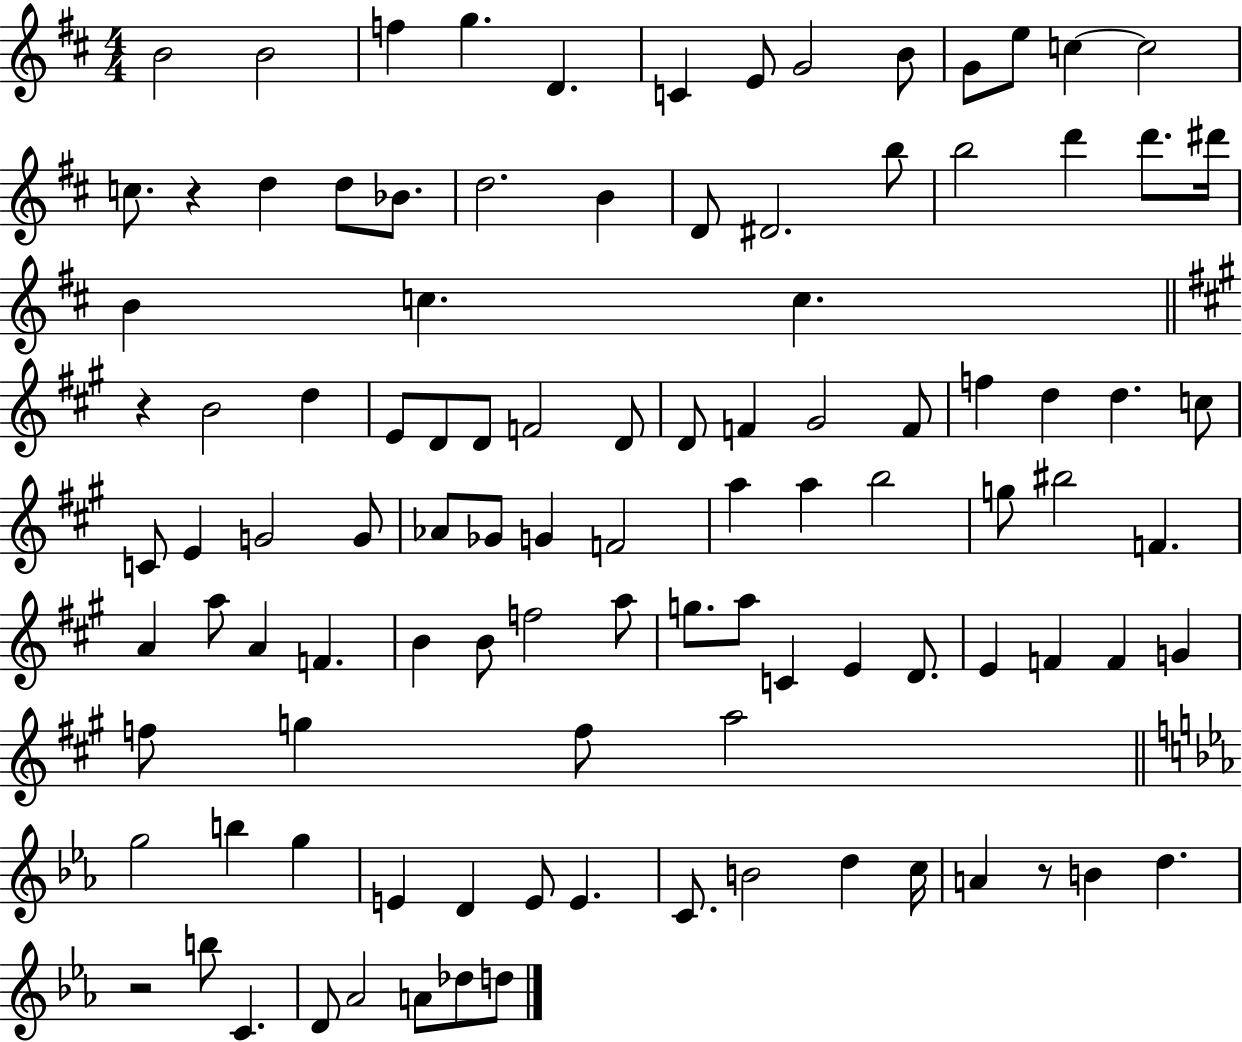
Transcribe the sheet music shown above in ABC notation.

X:1
T:
M:4/4
L:1/8
K:D
B4 B4 | =f2 g3 D3 | =C2 E G4 B | G e =c2- =c4 |
=c3/2 z2 d2 d _B3/2 | d6 B2 | D ^D6 b | b4 d'2 d'3/2 ^d'/2 |
B2 =c3 =c3 ||
K:A
z2 B4 d2 | E D D =F4 D | D =F2 G4 =F | =f2 d2 d3 =c |
=C E2 =G4 =G | _A _G =G2 =F4 | a2 a2 b4 | =g ^b4 =F3 |
A2 a A2 =F3 | B2 B =f4 a | =g3/2 a =C2 E2 D3/2 | E2 =F2 =F2 =G2 |
=f =g2 =f a4 ||
K:Eb
g4 =b2 g2 | =E2 D2 =E =E3 | C3/2 =B4 d2 c/2 | =A2 z =B2 d3 |
z4 =b C3 | D A4 =A _d =d |]